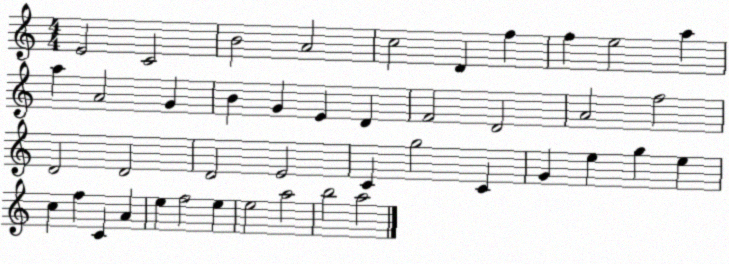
X:1
T:
M:4/4
L:1/8
K:C
E4 C4 | B4 A4 | c4 D2 f2 | f2 e4 a2 |
a2 A4 G2 | B2 G2 E2 D2 | F4 D4 | A4 f4 |
D4 D4 | D4 E4 | C2 g4 C2 | G2 e2 g2 e2 |
c2 f2 C2 A2 | e2 f4 e2 | e4 a4 | b4 a4 |]